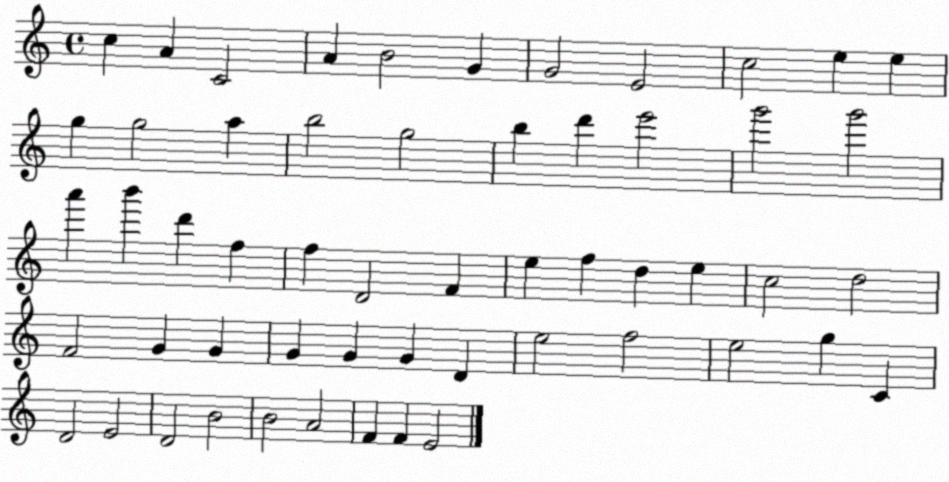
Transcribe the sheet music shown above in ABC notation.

X:1
T:
M:C
L:1/8
K:C
c2 A2 C4 | A2 B4 G2 | G4 E4 | c4 e2 e2 |
g2 g4 a2 | b4 g4 | b2 d'2 e'4 | g'4 g'4 |
a'2 b'2 d'2 f2 | f2 D4 F2 | e2 f2 d2 e2 | c4 d4 |
F4 G2 G2 | G2 G2 G2 D2 | e4 f4 | e4 g2 C2 |
D4 E4 | D4 B4 | B4 A4 | F2 F2 E4 |]